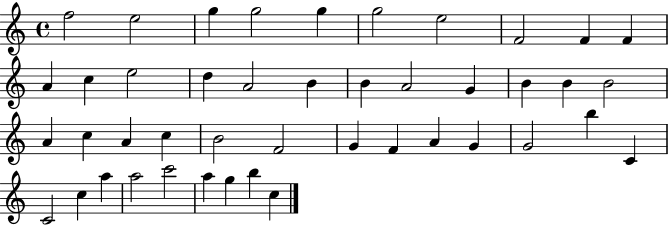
X:1
T:
M:C
L:1/8
K:C
f4 e4 | g2 g4 g2 | g4 e4 | F4 F2 F2 |
A2 c2 e4 | d2 A4 B2 | B2 A4 G2 | B2 B2 B4 |
A2 c2 A2 c2 | B4 F4 | G2 F2 A2 G2 | G4 b2 C2 |
C4 c2 a2 | a4 c'4 | a2 g2 b2 c2 |]